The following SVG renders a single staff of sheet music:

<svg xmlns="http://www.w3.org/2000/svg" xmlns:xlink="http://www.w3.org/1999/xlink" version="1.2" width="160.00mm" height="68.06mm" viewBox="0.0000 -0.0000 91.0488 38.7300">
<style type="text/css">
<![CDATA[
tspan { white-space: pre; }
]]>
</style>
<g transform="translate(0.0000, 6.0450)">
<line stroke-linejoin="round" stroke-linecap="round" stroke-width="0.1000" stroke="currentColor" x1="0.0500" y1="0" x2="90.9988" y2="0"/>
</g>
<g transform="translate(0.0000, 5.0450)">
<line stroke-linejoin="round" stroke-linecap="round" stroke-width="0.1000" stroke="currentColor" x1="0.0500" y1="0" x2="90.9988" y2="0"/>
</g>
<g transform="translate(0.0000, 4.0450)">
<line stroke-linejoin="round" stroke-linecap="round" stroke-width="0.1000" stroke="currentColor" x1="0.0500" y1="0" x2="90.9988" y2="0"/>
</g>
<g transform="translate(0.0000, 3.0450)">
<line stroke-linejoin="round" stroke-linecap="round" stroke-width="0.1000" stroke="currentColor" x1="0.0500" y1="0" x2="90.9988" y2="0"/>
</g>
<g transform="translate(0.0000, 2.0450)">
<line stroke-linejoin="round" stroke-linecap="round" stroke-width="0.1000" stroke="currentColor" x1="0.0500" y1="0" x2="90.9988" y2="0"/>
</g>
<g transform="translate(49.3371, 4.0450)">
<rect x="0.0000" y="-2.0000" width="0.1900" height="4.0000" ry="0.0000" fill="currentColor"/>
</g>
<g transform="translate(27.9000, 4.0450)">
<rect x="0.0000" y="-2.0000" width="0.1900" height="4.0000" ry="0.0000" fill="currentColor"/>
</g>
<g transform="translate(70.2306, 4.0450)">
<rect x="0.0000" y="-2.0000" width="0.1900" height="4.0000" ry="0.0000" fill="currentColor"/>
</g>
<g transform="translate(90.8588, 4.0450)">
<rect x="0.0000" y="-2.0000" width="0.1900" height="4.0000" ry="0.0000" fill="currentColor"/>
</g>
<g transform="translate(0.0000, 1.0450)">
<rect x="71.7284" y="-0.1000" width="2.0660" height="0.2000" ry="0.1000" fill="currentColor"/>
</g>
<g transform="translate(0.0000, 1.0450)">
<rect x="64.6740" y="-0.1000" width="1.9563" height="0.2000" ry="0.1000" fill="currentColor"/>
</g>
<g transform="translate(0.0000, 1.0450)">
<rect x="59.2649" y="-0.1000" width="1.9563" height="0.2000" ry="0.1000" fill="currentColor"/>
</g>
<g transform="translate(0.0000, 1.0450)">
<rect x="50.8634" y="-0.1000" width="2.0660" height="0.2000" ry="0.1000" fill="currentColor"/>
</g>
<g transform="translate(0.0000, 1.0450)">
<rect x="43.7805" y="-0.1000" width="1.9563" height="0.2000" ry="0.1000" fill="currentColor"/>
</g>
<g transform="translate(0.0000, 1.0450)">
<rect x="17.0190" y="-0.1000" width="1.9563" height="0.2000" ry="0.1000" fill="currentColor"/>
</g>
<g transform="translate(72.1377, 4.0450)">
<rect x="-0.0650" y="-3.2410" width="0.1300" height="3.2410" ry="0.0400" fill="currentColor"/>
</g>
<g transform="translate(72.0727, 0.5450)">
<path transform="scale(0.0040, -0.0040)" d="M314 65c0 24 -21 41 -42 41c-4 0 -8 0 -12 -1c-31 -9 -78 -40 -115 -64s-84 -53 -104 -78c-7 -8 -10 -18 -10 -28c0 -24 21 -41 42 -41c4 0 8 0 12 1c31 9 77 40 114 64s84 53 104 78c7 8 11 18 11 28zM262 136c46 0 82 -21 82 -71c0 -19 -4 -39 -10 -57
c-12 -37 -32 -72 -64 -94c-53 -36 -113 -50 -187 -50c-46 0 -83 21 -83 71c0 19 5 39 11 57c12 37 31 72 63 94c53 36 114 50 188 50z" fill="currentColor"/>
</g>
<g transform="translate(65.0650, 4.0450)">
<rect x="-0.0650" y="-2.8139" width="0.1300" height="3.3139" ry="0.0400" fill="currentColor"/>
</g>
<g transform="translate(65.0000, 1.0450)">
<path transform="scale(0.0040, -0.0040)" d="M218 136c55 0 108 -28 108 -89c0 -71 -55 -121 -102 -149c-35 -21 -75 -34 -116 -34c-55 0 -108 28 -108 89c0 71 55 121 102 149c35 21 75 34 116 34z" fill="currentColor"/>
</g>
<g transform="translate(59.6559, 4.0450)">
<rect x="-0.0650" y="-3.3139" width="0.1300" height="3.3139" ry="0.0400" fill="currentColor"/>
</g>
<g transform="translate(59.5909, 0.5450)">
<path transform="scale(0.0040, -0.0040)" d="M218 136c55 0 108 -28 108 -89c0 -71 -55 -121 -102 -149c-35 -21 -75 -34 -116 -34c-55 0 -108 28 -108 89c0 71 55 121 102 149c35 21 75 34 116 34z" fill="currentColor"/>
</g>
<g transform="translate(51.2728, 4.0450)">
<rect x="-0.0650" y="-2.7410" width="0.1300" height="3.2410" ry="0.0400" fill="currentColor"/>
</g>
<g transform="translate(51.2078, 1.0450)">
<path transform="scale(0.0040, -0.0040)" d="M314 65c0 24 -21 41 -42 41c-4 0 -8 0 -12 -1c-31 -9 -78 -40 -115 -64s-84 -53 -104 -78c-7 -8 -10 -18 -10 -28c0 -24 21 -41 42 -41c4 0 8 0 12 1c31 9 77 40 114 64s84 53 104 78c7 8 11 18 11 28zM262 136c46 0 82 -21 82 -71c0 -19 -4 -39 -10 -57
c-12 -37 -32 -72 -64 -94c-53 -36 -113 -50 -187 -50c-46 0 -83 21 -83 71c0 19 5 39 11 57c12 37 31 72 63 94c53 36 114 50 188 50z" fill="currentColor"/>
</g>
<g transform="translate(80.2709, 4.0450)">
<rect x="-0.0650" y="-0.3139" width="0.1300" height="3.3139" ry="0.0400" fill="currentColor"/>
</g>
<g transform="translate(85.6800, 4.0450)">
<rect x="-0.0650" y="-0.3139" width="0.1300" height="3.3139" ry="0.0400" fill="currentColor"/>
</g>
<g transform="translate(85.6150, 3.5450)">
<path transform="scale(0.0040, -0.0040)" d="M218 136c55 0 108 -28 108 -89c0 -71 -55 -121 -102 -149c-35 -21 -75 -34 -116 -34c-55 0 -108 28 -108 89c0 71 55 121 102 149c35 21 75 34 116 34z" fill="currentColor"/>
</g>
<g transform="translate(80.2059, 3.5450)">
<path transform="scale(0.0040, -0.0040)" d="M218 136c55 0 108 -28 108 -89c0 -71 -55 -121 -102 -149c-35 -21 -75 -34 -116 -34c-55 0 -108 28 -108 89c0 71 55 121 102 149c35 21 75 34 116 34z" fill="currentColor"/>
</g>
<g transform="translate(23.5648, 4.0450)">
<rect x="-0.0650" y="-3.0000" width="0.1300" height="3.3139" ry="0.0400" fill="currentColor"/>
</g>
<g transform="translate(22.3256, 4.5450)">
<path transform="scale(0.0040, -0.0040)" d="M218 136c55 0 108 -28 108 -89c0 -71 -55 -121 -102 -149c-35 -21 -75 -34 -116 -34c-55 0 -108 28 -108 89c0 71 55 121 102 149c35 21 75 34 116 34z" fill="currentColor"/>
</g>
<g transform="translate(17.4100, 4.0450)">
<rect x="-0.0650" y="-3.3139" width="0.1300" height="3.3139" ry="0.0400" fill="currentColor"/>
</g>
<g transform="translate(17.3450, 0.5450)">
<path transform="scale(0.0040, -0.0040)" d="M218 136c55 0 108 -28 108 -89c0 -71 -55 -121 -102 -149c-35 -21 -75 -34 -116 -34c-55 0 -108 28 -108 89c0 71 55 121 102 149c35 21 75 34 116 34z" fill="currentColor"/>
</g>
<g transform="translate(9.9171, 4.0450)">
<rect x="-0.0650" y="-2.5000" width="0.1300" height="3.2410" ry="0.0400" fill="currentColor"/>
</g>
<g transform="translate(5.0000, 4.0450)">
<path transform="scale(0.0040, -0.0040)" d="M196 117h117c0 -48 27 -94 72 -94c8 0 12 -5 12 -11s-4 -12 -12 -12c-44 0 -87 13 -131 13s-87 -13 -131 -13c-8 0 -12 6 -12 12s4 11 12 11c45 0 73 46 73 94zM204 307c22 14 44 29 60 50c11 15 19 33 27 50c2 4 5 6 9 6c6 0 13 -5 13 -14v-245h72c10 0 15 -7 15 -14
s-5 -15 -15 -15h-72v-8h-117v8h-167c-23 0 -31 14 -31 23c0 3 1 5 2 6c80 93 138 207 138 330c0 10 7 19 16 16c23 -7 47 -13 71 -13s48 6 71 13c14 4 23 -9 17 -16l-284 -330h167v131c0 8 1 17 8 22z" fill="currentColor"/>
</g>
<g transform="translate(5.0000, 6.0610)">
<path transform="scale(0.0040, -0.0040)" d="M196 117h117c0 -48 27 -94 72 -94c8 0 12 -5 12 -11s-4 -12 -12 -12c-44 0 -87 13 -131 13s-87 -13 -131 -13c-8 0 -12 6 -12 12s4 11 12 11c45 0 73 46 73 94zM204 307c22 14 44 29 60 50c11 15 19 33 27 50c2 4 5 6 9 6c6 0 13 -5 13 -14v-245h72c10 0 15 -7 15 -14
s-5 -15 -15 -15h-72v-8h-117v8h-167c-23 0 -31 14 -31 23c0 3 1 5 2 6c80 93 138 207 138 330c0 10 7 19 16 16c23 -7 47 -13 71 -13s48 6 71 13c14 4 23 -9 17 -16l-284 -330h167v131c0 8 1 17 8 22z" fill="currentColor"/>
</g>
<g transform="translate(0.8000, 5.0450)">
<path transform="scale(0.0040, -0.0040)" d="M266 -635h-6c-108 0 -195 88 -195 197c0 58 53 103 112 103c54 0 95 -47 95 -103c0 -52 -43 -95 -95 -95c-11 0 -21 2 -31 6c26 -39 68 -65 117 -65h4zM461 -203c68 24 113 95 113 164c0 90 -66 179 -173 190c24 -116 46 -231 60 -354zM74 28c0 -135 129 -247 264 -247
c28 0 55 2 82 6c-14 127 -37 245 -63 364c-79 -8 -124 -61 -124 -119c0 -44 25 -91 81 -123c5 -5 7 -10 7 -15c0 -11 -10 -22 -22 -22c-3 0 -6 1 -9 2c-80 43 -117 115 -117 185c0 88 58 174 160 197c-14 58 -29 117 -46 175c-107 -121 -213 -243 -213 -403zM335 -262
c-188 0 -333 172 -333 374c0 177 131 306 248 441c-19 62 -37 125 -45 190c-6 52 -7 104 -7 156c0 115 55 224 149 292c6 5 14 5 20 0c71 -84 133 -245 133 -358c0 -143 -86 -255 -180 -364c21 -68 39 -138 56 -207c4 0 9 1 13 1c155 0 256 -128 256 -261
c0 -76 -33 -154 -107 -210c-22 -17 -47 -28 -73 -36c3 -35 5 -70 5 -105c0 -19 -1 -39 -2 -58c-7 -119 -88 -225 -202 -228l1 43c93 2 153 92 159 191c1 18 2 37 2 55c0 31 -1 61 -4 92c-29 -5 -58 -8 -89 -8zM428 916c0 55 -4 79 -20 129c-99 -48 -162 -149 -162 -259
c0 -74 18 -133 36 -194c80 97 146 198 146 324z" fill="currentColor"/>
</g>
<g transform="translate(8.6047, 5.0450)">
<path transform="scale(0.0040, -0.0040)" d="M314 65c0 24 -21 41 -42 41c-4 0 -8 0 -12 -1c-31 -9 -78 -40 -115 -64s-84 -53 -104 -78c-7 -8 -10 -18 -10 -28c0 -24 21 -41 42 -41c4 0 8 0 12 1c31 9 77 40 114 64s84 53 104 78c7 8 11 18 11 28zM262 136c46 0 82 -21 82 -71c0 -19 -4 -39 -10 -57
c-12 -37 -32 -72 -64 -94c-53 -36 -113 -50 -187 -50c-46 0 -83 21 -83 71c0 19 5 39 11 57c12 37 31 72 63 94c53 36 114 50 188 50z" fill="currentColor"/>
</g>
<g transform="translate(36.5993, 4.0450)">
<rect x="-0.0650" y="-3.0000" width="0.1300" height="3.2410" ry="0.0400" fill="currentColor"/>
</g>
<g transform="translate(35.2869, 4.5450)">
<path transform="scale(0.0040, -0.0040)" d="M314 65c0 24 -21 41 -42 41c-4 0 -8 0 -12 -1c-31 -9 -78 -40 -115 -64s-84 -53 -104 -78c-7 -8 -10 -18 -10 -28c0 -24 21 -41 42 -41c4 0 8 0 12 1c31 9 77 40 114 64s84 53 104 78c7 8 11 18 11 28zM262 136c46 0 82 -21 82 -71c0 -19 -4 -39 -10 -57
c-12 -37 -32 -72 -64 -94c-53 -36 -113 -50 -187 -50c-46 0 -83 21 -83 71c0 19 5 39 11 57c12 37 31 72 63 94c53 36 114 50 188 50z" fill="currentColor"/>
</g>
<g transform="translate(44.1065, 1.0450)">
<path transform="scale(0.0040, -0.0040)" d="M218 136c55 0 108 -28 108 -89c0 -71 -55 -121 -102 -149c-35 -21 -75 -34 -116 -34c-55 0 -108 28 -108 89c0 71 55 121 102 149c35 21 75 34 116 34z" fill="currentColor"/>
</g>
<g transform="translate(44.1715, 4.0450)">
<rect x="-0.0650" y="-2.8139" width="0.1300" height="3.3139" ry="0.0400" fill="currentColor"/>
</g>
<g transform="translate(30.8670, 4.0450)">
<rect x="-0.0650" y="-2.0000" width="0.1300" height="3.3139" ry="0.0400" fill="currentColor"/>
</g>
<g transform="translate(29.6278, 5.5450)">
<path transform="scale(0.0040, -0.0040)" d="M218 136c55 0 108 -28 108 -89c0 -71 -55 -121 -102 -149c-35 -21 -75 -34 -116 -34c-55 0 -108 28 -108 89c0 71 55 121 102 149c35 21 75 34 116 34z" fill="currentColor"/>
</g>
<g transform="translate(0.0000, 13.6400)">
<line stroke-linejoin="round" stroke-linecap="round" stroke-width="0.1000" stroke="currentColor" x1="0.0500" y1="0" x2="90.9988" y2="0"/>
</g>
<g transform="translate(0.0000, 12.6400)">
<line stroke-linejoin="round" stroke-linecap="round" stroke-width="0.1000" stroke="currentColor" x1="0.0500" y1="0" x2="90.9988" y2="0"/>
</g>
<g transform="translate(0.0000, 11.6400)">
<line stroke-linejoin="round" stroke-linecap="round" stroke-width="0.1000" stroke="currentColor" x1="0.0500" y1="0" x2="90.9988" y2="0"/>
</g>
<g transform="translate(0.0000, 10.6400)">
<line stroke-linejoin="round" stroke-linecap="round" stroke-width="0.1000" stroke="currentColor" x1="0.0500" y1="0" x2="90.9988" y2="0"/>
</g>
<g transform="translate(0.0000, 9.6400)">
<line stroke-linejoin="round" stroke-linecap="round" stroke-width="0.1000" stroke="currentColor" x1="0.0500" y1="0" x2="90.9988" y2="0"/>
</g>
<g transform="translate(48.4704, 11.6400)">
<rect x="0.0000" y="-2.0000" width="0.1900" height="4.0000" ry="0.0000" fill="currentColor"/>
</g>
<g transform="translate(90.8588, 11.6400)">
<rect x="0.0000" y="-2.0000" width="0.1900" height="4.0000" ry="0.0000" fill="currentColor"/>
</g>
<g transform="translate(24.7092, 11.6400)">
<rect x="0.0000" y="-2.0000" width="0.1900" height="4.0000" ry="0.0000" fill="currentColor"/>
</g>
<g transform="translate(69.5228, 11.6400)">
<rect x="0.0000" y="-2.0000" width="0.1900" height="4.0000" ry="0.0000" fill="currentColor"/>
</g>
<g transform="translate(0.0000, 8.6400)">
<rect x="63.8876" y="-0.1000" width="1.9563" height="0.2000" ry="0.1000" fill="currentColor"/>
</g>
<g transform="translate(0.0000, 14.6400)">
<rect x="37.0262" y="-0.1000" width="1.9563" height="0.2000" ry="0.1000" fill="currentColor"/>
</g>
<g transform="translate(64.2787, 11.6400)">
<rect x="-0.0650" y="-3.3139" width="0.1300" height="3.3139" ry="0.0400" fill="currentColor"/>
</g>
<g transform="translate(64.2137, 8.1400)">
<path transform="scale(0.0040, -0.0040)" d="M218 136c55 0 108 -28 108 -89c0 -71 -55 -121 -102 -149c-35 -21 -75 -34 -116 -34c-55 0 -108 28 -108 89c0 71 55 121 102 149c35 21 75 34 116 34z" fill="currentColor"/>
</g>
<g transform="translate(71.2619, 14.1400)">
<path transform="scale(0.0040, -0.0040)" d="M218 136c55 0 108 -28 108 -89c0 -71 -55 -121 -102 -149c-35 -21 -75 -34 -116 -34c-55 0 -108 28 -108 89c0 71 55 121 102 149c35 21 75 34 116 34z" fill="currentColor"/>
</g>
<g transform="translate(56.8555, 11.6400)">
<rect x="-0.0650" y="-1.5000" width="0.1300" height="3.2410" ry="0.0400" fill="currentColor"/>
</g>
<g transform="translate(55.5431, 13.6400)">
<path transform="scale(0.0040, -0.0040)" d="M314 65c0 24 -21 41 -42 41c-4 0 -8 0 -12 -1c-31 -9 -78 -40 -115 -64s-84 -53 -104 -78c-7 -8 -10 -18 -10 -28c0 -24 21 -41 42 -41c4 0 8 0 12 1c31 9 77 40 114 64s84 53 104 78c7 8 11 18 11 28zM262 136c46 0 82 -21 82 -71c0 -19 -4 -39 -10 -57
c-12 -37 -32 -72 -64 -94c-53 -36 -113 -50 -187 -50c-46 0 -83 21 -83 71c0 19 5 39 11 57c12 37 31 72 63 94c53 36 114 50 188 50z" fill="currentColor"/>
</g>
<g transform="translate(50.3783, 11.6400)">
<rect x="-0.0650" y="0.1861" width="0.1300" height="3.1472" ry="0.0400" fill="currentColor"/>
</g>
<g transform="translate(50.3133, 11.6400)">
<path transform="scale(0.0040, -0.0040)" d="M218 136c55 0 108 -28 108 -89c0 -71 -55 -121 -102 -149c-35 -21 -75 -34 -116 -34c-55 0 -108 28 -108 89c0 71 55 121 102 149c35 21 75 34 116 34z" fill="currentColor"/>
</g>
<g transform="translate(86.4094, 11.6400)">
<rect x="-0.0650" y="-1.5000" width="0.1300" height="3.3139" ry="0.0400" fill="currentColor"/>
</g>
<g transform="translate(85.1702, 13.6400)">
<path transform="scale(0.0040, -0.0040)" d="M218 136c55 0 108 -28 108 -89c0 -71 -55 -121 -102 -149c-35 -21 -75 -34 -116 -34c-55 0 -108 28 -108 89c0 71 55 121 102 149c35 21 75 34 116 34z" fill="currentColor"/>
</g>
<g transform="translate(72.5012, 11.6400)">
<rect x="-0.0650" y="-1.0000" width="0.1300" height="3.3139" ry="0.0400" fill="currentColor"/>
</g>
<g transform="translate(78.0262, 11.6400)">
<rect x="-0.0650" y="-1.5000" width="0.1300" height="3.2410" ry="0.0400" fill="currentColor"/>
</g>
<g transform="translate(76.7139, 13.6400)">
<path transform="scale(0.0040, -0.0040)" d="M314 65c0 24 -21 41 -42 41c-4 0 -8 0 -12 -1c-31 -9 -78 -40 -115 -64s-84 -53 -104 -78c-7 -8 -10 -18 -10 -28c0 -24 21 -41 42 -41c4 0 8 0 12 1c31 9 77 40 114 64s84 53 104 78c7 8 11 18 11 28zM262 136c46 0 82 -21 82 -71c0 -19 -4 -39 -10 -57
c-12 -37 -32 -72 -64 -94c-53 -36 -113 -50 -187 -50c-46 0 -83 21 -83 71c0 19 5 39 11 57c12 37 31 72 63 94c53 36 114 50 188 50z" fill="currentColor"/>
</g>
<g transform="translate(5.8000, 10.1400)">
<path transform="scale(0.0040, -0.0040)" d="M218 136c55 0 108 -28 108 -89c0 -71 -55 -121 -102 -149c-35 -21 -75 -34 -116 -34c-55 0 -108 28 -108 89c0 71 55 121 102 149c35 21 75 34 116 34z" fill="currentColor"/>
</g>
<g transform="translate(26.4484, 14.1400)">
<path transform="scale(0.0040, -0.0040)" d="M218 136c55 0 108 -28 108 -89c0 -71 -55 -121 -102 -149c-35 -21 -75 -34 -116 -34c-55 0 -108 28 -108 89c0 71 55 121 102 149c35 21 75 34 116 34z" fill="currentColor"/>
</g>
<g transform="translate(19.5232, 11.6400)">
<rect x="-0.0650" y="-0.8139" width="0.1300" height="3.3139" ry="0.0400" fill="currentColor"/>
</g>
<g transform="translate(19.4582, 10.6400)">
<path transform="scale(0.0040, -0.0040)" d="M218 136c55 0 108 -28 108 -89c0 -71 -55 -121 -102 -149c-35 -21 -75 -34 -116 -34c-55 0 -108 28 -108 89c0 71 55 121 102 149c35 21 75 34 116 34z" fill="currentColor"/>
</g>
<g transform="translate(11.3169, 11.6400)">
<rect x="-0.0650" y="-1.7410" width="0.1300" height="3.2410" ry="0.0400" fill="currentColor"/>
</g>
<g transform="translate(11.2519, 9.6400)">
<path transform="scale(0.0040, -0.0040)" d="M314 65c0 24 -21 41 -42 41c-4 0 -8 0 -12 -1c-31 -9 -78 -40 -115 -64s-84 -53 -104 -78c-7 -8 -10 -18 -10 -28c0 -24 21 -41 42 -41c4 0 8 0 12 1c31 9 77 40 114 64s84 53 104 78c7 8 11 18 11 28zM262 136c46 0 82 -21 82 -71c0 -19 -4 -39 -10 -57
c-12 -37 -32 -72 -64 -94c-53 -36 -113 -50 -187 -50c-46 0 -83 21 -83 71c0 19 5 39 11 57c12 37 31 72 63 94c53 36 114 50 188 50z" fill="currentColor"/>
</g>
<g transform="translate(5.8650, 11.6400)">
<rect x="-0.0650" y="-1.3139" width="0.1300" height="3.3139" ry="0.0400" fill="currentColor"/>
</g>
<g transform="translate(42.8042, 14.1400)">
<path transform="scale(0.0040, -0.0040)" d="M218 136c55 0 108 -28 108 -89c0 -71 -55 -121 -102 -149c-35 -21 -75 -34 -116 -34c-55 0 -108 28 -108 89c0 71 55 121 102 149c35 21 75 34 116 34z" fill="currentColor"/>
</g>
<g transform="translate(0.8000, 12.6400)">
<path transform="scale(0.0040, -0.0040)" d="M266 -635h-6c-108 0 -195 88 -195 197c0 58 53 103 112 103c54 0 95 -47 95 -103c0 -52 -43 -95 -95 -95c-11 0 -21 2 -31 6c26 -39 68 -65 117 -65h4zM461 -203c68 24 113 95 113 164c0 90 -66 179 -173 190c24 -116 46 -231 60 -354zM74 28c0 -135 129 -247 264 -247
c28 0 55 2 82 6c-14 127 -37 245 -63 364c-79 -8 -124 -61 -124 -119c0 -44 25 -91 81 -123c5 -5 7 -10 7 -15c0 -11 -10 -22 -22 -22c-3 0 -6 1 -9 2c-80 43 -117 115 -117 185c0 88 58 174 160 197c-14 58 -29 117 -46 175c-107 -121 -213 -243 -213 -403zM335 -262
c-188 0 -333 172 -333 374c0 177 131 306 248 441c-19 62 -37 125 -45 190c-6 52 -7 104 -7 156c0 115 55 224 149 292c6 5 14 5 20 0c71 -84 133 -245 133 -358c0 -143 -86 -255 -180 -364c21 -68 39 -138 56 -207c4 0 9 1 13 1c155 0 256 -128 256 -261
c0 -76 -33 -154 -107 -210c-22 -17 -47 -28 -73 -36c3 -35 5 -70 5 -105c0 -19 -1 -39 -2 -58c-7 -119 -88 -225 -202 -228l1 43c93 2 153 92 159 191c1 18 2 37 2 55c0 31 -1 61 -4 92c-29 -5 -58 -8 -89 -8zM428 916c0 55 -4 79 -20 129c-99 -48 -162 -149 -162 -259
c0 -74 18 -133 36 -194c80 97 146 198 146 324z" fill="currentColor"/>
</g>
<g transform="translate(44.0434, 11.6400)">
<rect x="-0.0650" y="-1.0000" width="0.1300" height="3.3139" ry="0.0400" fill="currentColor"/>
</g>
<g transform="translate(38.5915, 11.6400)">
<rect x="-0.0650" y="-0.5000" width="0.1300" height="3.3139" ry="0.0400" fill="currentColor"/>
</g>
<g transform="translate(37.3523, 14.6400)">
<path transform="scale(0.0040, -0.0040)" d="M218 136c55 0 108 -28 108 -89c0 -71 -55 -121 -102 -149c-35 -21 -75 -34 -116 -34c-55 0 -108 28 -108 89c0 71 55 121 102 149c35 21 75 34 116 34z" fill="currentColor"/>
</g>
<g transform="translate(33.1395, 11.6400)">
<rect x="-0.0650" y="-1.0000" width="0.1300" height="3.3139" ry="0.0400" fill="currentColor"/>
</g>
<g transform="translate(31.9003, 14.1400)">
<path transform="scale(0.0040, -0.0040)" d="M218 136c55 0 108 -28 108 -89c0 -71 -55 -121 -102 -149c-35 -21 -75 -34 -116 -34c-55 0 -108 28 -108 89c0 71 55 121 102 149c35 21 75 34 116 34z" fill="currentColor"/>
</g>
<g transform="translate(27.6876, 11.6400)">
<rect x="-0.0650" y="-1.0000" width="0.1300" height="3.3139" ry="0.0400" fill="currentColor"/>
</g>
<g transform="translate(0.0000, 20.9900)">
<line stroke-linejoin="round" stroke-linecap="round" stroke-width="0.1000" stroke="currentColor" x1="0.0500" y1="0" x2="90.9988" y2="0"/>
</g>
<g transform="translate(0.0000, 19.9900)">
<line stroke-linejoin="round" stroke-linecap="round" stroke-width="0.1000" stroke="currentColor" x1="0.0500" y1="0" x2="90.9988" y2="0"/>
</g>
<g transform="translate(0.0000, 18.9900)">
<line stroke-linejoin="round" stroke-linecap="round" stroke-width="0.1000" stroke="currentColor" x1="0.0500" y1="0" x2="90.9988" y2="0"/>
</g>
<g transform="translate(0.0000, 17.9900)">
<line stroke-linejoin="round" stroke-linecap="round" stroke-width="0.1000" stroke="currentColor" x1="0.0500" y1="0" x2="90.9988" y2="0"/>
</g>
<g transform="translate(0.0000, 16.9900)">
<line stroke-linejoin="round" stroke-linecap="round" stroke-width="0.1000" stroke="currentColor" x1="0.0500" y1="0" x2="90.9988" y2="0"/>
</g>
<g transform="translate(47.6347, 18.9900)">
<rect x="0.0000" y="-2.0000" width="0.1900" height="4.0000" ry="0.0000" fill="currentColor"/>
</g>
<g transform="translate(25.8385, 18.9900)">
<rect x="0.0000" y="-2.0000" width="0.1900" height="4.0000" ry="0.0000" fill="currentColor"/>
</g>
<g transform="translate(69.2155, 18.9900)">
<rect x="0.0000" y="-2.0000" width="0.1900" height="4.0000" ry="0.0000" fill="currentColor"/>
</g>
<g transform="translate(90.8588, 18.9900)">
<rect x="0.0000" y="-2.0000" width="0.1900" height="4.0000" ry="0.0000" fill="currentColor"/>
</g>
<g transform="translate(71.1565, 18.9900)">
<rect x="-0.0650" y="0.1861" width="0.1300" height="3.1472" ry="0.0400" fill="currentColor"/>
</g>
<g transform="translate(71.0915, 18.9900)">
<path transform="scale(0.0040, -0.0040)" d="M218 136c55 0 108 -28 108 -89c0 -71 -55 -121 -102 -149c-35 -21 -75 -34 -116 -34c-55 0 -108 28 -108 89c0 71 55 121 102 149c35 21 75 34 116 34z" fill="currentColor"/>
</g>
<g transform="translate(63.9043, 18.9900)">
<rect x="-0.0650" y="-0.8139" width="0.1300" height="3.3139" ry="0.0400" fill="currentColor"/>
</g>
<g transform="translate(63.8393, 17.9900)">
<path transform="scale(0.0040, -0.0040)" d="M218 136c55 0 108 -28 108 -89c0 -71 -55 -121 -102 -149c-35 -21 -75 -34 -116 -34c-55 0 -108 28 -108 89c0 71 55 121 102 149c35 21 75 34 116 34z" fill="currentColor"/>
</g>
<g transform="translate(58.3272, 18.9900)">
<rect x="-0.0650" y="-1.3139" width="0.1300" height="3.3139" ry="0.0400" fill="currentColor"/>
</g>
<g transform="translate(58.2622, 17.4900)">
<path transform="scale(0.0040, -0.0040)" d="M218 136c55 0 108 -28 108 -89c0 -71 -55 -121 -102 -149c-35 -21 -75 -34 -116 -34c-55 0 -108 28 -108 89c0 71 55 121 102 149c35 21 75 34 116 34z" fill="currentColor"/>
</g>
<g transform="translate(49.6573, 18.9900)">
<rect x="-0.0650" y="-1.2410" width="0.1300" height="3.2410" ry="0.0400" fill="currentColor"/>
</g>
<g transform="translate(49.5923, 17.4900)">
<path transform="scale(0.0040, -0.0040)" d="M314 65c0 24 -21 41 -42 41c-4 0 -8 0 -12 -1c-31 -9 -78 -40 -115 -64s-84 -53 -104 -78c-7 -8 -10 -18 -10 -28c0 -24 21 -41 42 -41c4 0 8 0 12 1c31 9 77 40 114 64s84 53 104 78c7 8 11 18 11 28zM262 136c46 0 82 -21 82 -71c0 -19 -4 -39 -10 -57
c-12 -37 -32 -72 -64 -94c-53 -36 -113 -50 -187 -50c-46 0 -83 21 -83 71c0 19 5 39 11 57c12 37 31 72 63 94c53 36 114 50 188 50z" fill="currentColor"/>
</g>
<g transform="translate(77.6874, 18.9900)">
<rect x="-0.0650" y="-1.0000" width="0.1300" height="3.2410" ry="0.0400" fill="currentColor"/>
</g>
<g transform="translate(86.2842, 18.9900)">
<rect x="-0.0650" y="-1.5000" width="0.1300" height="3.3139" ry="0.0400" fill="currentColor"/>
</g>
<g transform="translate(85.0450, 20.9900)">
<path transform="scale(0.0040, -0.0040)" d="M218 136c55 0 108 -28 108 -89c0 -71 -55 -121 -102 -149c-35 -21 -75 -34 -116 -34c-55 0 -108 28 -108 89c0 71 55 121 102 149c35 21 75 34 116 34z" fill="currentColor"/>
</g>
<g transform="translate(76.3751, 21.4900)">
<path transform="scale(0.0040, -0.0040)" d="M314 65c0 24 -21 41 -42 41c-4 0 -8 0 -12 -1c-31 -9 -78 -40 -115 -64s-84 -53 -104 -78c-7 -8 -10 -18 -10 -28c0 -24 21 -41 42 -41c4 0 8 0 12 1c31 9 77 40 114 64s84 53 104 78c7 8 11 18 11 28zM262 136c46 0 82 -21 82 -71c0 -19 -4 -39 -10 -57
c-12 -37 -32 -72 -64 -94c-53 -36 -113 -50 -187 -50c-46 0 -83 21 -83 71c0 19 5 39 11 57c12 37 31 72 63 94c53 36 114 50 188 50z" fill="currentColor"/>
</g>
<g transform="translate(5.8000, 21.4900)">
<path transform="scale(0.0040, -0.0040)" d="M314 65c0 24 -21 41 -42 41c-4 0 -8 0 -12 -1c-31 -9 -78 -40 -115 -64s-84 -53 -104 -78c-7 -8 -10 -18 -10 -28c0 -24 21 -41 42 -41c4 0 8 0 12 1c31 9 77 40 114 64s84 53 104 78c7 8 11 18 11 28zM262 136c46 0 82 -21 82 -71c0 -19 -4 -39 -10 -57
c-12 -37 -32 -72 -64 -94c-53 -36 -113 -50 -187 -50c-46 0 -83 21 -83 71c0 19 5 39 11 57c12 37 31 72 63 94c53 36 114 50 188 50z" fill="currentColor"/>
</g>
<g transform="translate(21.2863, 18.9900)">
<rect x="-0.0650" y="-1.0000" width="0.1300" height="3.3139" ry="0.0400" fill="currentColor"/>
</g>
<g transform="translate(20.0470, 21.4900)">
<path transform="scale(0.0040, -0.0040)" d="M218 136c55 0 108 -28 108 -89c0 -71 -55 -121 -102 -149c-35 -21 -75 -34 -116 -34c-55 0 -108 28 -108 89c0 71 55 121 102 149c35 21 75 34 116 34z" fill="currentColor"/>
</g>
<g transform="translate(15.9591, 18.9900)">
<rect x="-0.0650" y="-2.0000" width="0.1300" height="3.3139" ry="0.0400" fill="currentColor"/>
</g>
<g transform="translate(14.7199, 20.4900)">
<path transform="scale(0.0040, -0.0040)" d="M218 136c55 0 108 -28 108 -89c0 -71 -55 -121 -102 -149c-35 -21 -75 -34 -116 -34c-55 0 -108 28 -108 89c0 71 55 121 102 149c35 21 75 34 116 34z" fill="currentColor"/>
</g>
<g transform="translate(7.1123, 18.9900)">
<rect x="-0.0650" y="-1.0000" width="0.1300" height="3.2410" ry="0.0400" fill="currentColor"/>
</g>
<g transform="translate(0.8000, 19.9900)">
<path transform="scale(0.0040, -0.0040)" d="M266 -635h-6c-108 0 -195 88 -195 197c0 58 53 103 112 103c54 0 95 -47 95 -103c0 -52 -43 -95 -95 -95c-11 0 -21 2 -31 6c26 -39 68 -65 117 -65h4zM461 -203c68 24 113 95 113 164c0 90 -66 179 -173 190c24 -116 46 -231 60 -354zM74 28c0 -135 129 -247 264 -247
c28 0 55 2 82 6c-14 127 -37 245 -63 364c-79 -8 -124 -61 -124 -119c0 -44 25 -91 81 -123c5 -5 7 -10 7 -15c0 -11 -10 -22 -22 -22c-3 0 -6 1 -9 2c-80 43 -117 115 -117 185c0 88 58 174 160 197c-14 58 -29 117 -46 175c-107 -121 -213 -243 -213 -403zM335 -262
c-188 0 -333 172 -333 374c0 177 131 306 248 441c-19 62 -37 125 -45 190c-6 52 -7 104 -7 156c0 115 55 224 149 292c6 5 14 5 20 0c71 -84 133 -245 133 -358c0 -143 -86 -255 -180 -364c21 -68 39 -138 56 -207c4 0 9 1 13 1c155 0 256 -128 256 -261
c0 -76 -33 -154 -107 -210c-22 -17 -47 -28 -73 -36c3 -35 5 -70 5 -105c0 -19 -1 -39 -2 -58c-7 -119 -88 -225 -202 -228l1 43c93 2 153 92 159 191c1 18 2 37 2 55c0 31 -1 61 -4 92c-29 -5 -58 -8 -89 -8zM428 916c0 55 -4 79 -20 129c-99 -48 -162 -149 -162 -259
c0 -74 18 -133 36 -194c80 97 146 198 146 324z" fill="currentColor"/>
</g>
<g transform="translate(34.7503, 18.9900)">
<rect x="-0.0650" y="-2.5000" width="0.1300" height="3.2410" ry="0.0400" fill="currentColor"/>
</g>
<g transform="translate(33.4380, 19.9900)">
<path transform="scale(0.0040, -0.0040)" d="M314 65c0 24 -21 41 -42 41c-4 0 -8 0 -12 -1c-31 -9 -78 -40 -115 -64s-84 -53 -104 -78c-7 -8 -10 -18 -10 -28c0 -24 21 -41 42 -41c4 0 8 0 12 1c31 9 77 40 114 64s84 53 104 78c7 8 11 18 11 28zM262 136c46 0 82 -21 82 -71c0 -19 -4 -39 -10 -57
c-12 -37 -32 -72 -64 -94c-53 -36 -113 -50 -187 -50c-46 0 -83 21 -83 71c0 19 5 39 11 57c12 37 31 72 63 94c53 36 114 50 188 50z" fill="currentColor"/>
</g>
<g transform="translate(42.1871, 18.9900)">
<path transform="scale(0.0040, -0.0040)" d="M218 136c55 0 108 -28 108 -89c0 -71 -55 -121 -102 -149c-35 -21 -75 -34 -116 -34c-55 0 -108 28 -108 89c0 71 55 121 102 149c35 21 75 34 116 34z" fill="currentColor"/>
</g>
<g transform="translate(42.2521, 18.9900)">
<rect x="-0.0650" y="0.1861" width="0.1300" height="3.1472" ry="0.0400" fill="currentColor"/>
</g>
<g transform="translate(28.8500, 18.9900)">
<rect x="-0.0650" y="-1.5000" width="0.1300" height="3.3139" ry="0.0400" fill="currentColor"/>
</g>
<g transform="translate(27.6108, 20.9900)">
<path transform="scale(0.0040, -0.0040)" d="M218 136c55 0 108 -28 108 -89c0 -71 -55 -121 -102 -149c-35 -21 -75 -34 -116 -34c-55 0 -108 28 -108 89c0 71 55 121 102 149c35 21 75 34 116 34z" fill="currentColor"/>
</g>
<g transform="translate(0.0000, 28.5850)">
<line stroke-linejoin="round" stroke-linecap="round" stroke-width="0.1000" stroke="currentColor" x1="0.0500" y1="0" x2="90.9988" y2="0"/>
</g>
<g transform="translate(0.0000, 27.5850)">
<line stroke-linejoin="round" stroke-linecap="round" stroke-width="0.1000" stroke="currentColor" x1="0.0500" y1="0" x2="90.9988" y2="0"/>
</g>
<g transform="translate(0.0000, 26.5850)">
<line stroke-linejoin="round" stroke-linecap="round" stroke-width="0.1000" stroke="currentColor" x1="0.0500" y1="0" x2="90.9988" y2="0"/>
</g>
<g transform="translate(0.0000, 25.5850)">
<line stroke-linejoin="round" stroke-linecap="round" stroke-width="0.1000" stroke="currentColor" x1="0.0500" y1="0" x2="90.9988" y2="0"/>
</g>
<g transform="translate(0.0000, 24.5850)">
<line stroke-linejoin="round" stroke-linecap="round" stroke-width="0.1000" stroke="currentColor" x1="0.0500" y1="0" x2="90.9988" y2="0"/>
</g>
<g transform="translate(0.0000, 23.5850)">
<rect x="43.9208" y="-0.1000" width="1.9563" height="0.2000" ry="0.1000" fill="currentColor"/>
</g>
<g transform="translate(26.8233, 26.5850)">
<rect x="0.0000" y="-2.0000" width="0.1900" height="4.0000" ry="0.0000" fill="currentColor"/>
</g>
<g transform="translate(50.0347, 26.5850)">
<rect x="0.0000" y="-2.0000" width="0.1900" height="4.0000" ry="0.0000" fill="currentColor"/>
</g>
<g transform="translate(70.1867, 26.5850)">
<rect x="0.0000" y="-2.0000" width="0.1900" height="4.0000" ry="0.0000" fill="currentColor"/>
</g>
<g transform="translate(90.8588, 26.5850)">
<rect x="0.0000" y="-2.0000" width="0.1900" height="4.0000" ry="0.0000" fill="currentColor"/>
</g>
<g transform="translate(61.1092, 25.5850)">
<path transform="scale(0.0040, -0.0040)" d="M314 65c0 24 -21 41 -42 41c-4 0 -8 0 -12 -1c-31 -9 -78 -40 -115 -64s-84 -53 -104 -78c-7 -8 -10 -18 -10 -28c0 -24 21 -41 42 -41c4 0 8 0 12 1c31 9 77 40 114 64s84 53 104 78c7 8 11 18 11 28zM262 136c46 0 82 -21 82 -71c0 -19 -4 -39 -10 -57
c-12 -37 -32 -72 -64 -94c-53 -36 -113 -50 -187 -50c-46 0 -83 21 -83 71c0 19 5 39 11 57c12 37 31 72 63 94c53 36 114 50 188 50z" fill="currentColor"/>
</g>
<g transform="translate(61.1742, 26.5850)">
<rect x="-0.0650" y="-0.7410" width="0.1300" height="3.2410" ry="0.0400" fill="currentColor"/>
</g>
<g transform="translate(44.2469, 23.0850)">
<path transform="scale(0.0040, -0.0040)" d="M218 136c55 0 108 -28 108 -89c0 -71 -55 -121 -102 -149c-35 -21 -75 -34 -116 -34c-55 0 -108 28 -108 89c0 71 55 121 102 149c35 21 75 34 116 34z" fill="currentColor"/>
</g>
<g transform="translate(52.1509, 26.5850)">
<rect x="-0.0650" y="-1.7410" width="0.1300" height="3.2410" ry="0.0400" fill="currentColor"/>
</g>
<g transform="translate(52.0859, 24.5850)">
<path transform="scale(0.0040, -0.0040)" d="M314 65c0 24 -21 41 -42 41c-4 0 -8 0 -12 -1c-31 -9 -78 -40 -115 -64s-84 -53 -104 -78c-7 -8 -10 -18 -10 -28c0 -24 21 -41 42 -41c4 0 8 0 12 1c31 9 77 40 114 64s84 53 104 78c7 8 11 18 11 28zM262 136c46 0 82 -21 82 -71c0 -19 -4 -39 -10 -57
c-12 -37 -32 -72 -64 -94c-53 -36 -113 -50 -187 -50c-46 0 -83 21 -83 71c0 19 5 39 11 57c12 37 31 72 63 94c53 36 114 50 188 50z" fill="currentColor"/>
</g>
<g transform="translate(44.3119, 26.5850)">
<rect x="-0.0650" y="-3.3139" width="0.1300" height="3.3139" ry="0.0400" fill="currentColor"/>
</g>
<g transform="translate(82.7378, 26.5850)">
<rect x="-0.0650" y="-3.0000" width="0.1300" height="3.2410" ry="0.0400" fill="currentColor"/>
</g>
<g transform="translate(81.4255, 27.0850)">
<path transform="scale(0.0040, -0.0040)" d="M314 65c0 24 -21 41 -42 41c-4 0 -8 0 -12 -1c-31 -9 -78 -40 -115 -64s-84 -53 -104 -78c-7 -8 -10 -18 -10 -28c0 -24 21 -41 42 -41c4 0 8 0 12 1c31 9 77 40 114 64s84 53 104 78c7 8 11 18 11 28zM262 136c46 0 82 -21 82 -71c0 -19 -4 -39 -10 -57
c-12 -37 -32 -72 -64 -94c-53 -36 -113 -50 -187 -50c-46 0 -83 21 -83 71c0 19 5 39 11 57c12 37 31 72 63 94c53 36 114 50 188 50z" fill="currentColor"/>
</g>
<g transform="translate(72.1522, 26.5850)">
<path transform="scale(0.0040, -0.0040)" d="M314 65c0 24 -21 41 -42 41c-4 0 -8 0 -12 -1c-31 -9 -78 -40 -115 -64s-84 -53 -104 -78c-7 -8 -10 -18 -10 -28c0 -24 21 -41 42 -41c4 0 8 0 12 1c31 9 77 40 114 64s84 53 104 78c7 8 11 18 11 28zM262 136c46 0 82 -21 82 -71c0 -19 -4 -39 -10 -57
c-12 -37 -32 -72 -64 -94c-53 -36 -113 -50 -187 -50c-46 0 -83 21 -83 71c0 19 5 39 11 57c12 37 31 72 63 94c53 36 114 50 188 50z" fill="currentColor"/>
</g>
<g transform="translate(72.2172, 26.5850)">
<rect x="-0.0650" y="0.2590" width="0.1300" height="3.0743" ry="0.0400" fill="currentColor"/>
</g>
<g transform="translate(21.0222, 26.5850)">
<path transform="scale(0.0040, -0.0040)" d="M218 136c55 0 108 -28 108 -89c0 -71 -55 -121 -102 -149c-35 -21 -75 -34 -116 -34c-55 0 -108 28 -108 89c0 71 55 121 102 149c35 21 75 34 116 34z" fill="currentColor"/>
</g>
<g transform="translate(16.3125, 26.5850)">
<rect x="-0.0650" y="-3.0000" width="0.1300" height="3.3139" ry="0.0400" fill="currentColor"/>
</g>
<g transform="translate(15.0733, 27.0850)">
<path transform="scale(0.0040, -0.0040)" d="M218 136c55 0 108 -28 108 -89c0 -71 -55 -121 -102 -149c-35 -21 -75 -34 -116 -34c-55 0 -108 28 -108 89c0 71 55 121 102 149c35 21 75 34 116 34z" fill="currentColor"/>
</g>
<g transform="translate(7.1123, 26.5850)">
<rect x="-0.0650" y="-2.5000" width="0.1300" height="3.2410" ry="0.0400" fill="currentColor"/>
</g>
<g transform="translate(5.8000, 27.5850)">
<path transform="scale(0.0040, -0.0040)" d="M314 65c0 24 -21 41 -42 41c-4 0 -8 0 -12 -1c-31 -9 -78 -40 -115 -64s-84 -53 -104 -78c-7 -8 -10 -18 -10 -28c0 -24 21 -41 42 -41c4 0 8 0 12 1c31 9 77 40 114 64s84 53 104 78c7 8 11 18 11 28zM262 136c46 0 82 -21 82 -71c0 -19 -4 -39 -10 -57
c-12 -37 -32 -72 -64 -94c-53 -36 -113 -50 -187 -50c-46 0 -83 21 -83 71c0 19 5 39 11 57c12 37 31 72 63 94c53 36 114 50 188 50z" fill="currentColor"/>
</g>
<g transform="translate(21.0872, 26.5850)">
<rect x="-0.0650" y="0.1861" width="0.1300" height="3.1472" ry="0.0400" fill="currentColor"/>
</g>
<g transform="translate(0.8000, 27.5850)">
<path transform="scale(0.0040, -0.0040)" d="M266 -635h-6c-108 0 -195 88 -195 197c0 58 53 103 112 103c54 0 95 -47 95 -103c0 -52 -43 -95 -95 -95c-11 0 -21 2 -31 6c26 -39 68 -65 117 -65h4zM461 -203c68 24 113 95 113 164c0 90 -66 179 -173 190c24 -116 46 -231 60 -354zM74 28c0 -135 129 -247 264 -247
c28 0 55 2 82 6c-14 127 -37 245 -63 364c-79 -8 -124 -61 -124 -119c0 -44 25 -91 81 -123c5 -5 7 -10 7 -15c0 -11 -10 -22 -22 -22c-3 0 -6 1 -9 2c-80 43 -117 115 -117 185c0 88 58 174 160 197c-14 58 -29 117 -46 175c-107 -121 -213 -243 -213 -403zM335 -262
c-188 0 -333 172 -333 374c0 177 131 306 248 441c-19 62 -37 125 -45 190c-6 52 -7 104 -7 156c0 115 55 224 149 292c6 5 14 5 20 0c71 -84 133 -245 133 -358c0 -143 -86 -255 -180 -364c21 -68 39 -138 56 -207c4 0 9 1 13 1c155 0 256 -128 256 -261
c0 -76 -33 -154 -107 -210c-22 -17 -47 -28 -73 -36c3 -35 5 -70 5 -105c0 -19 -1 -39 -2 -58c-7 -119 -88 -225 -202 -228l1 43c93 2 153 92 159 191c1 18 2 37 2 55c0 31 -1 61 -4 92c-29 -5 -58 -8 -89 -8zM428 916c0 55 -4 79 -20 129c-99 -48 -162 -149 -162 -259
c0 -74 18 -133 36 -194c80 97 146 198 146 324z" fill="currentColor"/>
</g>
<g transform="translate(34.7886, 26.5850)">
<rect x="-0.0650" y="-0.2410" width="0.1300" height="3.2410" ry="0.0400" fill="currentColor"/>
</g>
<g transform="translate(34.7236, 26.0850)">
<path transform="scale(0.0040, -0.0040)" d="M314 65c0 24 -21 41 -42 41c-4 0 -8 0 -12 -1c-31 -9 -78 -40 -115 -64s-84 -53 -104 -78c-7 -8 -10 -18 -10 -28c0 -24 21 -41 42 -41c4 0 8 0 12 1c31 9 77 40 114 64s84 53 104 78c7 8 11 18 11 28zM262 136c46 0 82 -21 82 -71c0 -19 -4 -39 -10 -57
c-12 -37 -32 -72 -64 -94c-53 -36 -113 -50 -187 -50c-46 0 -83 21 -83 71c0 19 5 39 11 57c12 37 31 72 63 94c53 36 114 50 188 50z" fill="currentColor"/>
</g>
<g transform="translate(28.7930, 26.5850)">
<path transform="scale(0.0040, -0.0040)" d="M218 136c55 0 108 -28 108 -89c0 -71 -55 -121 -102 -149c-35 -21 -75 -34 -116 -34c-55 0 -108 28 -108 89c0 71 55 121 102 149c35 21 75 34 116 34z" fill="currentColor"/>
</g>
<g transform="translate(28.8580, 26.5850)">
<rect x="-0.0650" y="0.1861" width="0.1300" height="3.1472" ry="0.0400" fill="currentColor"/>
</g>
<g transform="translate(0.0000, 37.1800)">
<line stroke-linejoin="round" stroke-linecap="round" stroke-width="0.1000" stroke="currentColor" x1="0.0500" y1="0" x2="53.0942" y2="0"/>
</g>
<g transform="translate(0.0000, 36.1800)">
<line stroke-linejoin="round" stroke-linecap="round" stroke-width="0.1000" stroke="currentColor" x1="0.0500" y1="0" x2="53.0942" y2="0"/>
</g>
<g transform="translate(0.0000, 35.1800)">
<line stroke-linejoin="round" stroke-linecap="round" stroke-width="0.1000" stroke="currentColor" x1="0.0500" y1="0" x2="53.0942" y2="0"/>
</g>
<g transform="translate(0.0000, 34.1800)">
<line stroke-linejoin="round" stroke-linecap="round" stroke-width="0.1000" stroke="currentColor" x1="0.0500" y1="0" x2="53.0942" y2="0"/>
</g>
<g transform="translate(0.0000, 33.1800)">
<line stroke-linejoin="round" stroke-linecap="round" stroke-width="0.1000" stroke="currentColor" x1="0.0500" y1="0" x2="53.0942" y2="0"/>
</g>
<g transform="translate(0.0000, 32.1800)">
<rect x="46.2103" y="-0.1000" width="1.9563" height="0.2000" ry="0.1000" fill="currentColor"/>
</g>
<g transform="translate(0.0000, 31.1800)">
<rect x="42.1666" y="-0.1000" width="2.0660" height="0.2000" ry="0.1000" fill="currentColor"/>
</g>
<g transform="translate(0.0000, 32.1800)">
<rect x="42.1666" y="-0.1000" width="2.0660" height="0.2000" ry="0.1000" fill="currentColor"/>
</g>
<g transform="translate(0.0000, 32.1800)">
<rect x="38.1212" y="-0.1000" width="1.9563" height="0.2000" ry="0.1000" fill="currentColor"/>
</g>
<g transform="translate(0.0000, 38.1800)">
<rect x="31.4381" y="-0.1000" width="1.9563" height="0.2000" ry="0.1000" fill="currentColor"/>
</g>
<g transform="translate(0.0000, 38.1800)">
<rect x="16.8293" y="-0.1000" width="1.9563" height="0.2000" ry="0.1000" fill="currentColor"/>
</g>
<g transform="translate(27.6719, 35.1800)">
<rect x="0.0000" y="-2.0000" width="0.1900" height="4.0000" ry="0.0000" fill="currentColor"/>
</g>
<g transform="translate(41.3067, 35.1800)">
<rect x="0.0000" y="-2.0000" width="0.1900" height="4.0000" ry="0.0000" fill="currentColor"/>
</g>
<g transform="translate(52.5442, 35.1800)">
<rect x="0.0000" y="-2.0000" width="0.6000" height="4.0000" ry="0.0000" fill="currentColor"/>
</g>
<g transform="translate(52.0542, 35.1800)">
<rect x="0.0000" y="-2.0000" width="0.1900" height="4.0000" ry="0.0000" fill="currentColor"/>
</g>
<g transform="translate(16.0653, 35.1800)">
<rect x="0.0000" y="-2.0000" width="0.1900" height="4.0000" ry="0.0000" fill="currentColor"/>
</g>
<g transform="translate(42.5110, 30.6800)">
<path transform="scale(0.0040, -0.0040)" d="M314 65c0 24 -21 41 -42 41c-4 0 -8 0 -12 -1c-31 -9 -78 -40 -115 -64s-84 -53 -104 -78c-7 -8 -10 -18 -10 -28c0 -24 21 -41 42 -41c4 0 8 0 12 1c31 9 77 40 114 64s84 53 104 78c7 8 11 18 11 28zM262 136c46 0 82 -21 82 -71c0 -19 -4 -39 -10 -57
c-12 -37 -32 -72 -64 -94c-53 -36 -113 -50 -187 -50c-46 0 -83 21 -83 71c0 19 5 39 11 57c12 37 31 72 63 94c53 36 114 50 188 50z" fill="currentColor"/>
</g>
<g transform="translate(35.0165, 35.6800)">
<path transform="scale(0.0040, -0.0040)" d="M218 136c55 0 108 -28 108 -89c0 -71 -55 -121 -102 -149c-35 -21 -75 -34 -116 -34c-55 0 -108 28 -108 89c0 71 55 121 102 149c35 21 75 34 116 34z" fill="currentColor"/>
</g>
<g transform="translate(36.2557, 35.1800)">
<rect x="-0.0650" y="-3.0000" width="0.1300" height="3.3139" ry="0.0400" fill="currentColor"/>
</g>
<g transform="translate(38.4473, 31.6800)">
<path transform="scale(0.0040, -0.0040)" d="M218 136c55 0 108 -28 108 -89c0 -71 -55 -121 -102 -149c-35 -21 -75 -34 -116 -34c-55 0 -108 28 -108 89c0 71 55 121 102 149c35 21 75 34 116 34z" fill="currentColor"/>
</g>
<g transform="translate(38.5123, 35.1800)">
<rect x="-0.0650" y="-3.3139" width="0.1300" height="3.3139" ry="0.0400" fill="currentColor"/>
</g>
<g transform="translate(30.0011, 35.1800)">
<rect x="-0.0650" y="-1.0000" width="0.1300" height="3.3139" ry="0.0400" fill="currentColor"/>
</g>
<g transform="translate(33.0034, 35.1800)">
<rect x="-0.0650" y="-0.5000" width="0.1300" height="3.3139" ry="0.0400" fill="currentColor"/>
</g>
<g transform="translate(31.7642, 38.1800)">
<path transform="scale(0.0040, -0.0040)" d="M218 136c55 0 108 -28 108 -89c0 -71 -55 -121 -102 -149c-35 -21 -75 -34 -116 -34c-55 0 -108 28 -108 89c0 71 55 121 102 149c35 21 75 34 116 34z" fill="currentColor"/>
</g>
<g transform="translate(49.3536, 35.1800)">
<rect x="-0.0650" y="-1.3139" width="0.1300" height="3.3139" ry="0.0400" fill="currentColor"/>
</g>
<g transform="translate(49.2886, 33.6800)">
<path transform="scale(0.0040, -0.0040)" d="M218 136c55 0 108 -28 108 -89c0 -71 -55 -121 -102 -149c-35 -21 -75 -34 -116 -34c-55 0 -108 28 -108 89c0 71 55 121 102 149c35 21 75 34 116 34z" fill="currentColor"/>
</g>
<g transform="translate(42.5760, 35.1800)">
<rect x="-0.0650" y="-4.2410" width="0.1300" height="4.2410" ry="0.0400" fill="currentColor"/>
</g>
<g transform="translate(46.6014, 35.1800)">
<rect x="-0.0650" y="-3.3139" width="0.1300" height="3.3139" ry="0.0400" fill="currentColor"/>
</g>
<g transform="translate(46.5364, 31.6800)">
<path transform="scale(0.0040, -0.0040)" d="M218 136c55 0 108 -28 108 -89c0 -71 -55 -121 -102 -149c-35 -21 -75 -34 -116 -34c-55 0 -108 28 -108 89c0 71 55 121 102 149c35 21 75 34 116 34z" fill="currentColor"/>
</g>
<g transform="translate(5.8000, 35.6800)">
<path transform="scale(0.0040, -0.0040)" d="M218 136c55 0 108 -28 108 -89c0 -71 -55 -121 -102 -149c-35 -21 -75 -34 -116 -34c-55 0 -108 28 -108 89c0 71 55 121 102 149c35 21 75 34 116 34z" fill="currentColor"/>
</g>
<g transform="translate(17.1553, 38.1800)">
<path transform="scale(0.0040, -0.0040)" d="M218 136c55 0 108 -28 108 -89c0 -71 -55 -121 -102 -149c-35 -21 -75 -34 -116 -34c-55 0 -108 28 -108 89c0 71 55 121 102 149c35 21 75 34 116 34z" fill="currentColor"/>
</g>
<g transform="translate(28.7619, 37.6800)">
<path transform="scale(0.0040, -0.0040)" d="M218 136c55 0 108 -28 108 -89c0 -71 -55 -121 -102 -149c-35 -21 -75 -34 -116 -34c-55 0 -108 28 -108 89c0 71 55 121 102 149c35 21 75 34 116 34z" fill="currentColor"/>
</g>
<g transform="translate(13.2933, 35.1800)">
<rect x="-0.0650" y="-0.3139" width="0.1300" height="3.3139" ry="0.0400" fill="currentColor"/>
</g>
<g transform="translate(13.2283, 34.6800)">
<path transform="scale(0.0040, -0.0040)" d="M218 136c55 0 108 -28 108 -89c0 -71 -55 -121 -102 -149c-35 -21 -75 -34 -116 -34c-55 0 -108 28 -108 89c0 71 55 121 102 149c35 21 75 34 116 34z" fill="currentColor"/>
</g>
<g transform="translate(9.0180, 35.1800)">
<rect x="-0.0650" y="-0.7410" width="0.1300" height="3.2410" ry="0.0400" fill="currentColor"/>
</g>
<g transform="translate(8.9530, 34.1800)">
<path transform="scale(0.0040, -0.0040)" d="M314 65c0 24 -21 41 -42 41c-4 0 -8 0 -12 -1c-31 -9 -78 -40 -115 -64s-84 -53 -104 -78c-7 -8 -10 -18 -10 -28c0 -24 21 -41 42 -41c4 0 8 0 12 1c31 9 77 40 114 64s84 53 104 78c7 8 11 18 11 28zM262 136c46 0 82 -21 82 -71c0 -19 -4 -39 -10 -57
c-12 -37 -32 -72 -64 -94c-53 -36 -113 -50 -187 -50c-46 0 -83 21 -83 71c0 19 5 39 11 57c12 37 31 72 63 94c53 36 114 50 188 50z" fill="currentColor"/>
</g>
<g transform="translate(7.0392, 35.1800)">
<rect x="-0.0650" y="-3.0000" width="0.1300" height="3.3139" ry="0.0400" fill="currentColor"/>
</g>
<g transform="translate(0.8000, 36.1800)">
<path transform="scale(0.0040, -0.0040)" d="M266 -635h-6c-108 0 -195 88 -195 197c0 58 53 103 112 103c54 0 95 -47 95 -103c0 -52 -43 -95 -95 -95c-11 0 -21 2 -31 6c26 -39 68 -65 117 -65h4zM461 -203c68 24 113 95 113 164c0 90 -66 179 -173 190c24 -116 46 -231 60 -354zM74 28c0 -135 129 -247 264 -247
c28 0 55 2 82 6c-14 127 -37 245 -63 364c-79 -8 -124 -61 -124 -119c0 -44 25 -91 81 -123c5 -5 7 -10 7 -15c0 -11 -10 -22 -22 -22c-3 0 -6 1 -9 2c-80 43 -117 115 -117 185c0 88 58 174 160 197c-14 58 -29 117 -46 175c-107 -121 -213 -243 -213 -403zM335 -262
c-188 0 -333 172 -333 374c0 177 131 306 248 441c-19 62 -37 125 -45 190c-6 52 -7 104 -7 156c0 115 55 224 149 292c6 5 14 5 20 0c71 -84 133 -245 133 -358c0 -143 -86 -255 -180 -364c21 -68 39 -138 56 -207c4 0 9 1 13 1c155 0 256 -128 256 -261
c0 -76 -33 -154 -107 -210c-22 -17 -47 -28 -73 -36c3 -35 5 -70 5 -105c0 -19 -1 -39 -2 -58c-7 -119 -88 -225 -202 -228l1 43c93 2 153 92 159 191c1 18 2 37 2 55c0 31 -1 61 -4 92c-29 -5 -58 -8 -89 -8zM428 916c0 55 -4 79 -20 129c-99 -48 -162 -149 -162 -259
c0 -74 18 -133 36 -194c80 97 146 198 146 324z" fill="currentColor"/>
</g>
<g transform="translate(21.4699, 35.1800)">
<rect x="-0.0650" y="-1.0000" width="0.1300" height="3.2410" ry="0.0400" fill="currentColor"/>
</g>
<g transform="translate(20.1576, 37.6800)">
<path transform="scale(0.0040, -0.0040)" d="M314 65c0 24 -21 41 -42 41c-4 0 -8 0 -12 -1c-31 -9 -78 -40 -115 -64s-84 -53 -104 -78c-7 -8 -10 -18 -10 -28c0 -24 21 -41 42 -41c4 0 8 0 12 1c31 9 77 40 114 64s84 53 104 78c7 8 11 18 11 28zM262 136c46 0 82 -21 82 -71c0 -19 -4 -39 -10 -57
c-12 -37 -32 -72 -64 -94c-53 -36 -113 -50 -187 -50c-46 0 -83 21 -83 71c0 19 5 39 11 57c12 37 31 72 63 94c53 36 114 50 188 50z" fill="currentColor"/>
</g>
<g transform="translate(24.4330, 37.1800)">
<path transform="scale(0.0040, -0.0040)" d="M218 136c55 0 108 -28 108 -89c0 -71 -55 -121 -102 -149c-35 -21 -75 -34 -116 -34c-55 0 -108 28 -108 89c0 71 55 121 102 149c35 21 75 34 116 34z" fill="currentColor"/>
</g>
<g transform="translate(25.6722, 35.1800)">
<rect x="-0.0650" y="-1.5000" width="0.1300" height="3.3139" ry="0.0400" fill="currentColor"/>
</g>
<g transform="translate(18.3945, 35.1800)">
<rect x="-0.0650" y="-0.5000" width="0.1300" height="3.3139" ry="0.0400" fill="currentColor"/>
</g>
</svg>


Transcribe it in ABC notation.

X:1
T:
M:4/4
L:1/8
K:C
G4 b2 A2 | F2 A4 a2 | a4 b2 a2 | b4 c2 c2 |
e2 f4 d2 | D2 D2 C2 D2 | B2 E4 b2 | D2 E4 E2 |
D4 F2 D2 | E2 G4 B2 | e4 e2 d2 | B2 D4 E2 |
G4 A2 B2 | B2 c4 b2 | f4 d4 | B4 A4 |
A2 d4 c2 | C2 D4 E2 | D2 C2 A2 b2 | d'4 b2 e2 |]